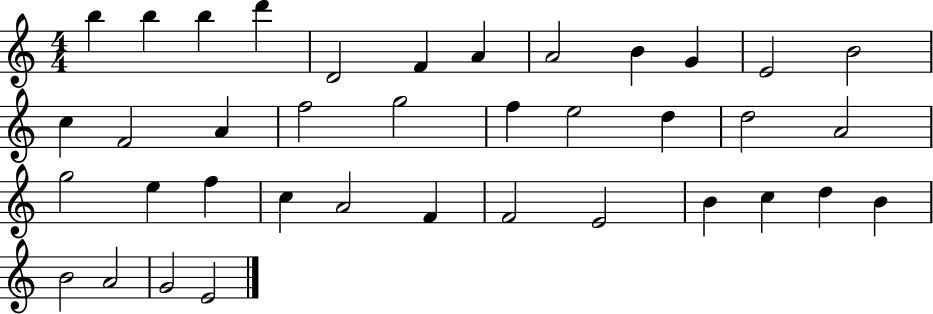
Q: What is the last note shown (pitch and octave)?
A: E4